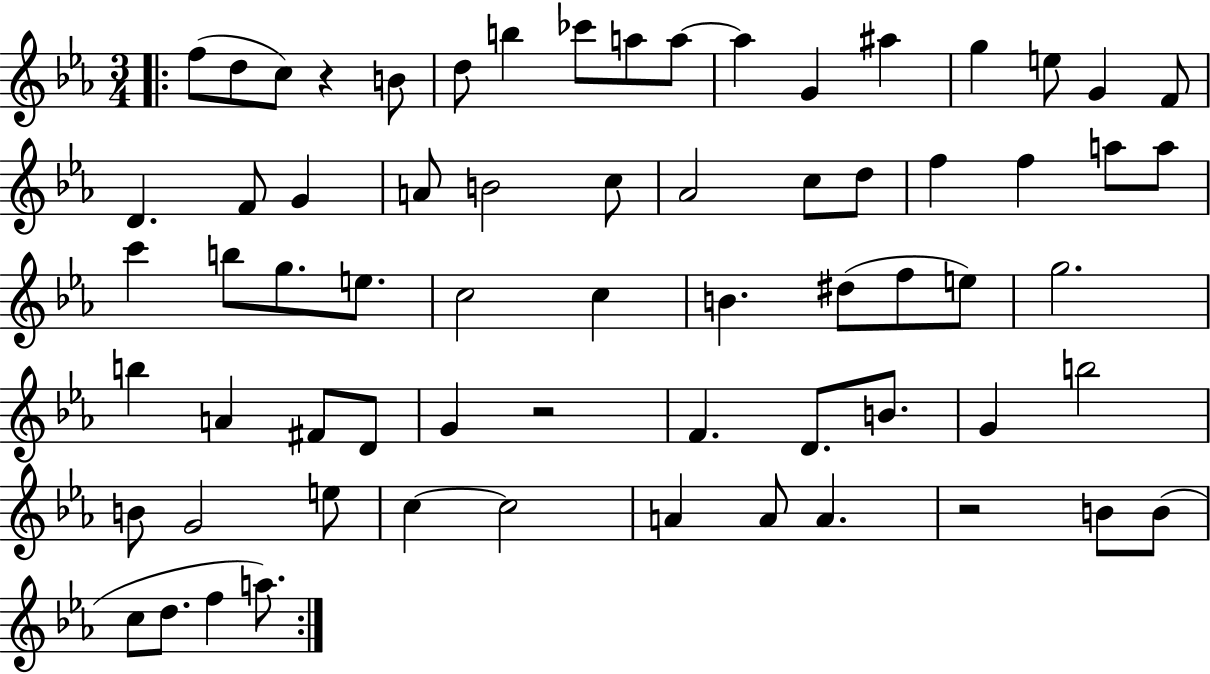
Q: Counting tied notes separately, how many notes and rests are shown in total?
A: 67